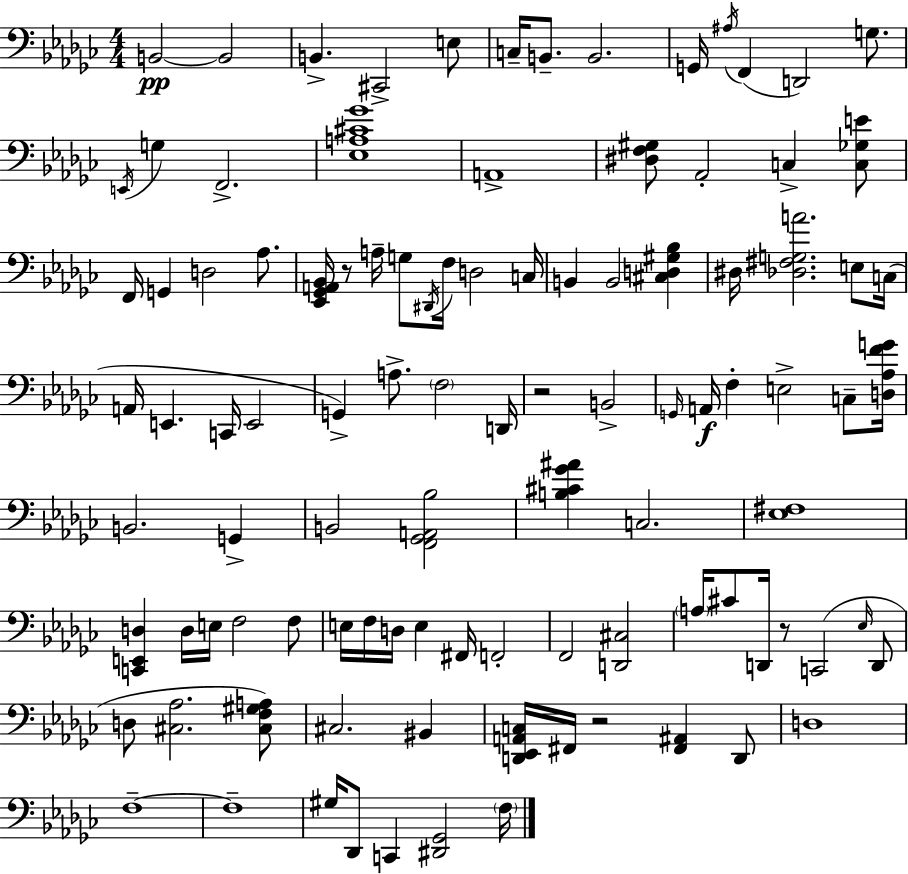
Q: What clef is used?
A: bass